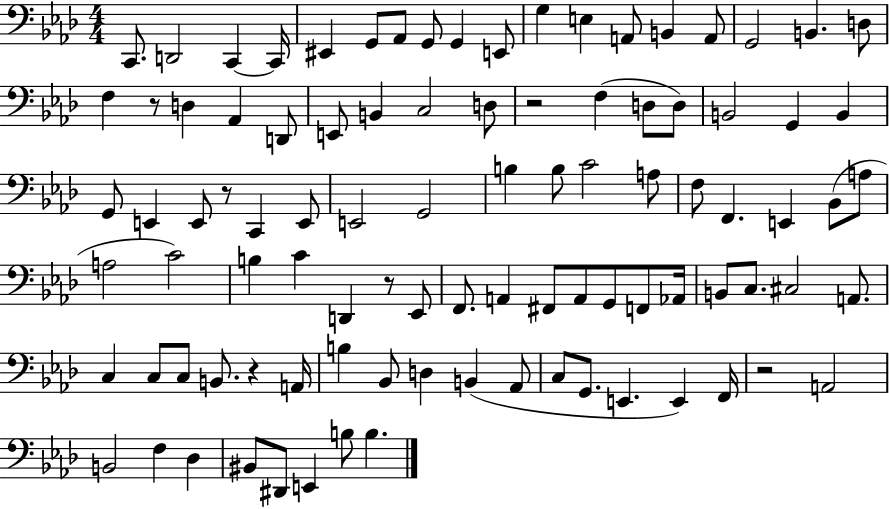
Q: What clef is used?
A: bass